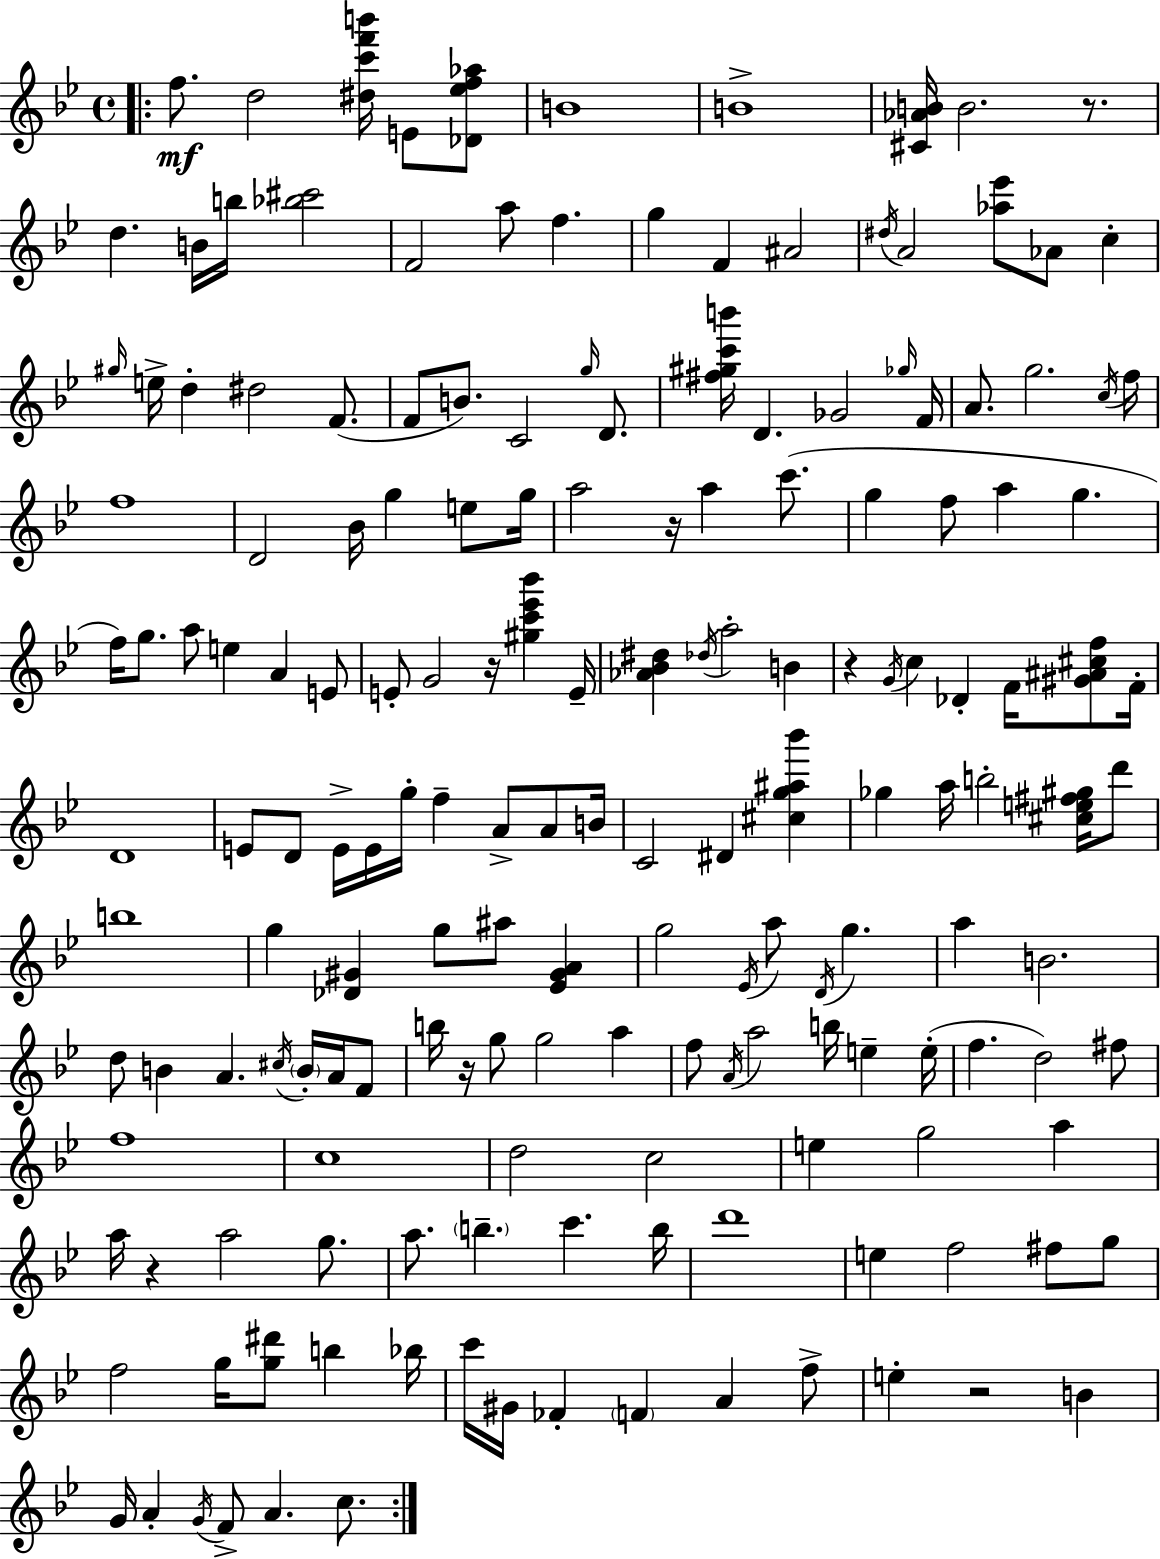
{
  \clef treble
  \time 4/4
  \defaultTimeSignature
  \key bes \major
  \repeat volta 2 { \bar ".|:" f''8.\mf d''2 <dis'' c''' f''' b'''>16 e'8 <des' ees'' f'' aes''>8 | b'1 | b'1-> | <cis' aes' b'>16 b'2. r8. | \break d''4. b'16 b''16 <bes'' cis'''>2 | f'2 a''8 f''4. | g''4 f'4 ais'2 | \acciaccatura { dis''16 } a'2 <aes'' ees'''>8 aes'8 c''4-. | \break \grace { gis''16 } e''16-> d''4-. dis''2 f'8.( | f'8 b'8.) c'2 \grace { g''16 } d'8. | <fis'' gis'' c''' b'''>16 d'4. ges'2 \grace { ges''16 } f'16 | a'8. g''2. \acciaccatura { c''16 } f''16 | \break f''1 | d'2 bes'16 g''4 e''8 g''16 | a''2 r16 a''4 c'''8.( | g''4 f''8 a''4 g''4. | \break f''16) g''8. a''8 e''4 a'4 e'8 | e'8-. g'2 r16 <gis'' c''' ees''' bes'''>4 e'16-- | <aes' bes' dis''>4 \acciaccatura { des''16 } a''2-. b'4 | r4 \acciaccatura { g'16 } c''4 des'4-. f'16 <gis' ais' cis'' f''>8 f'16-. | \break d'1 | e'8 d'8 e'16-> e'16 g''16-. f''4-- a'8-> a'8 b'16 | c'2 dis'4 <cis'' g'' ais'' bes'''>4 | ges''4 a''16 b''2-. <cis'' e'' fis'' gis''>16 d'''8 | \break b''1 | g''4 <des' gis'>4 g''8 ais''8 <ees' gis' a'>4 | g''2 \acciaccatura { ees'16 } a''8 \acciaccatura { d'16 } g''4. | a''4 b'2. | \break d''8 b'4 a'4. \acciaccatura { cis''16 } \parenthesize b'16-. a'16 f'8 | b''16 r16 g''8 g''2 a''4 | f''8 \acciaccatura { a'16 } a''2 b''16 e''4-- e''16-.( | f''4. d''2) fis''8 | \break f''1 | c''1 | d''2 c''2 | e''4 g''2 a''4 | \break a''16 r4 a''2 g''8. | a''8. \parenthesize b''4.-- c'''4. b''16 | d'''1 | e''4 f''2 fis''8 g''8 | \break f''2 g''16 <g'' dis'''>8 b''4 bes''16 | c'''16 gis'16 fes'4-. \parenthesize f'4 a'4 f''8-> | e''4-. r2 b'4 | g'16 a'4-. \acciaccatura { g'16 } f'8-> a'4. c''8. | \break }
}